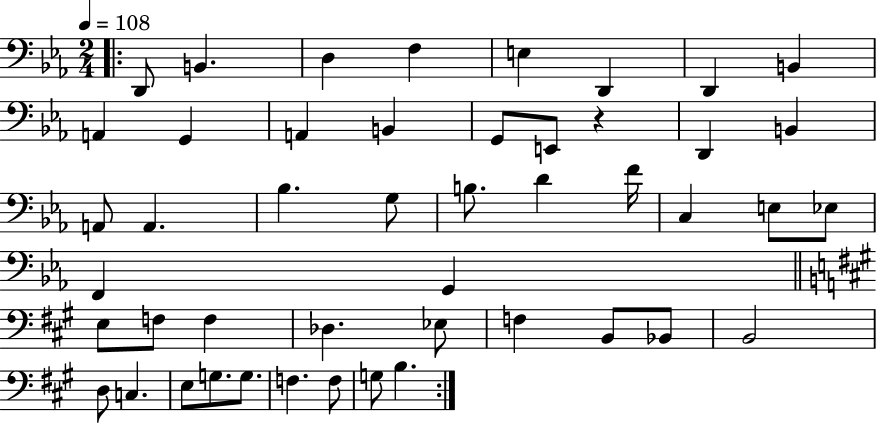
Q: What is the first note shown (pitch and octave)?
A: D2